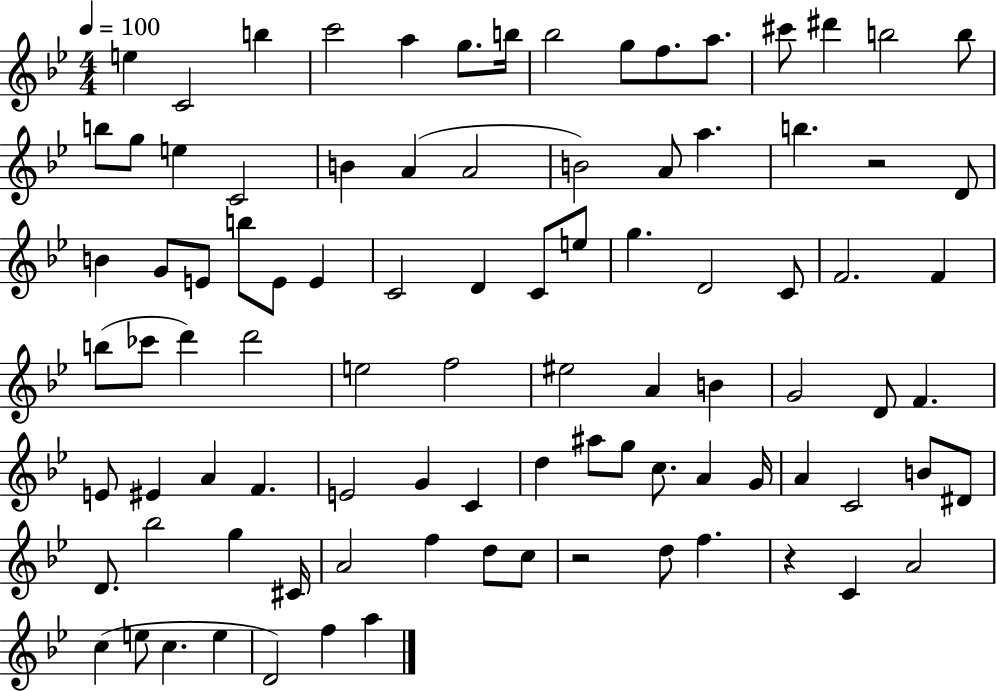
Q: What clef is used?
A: treble